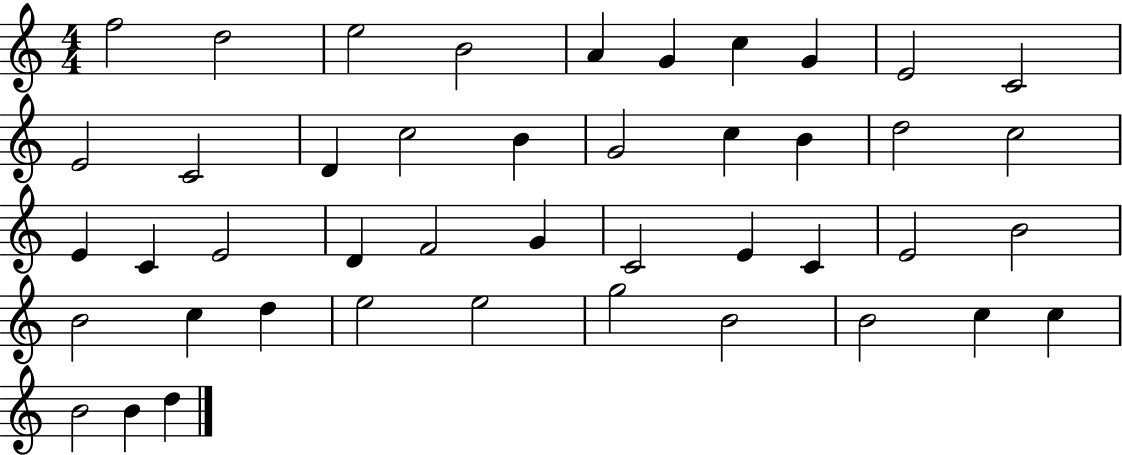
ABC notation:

X:1
T:
M:4/4
L:1/8
K:C
f4 d4 | e4 B4 | A2 G2 c2 G2 | E4 C4 |
E4 C4 | D2 c4 B2 | G4 c2 B2 | d4 c4 |
E2 C2 E4 | D2 F4 G2 | C4 E2 C2 | E4 B4 |
B4 c2 d2 | e4 e4 | g4 B4 | B4 c2 c2 |
B4 B2 d2 |]